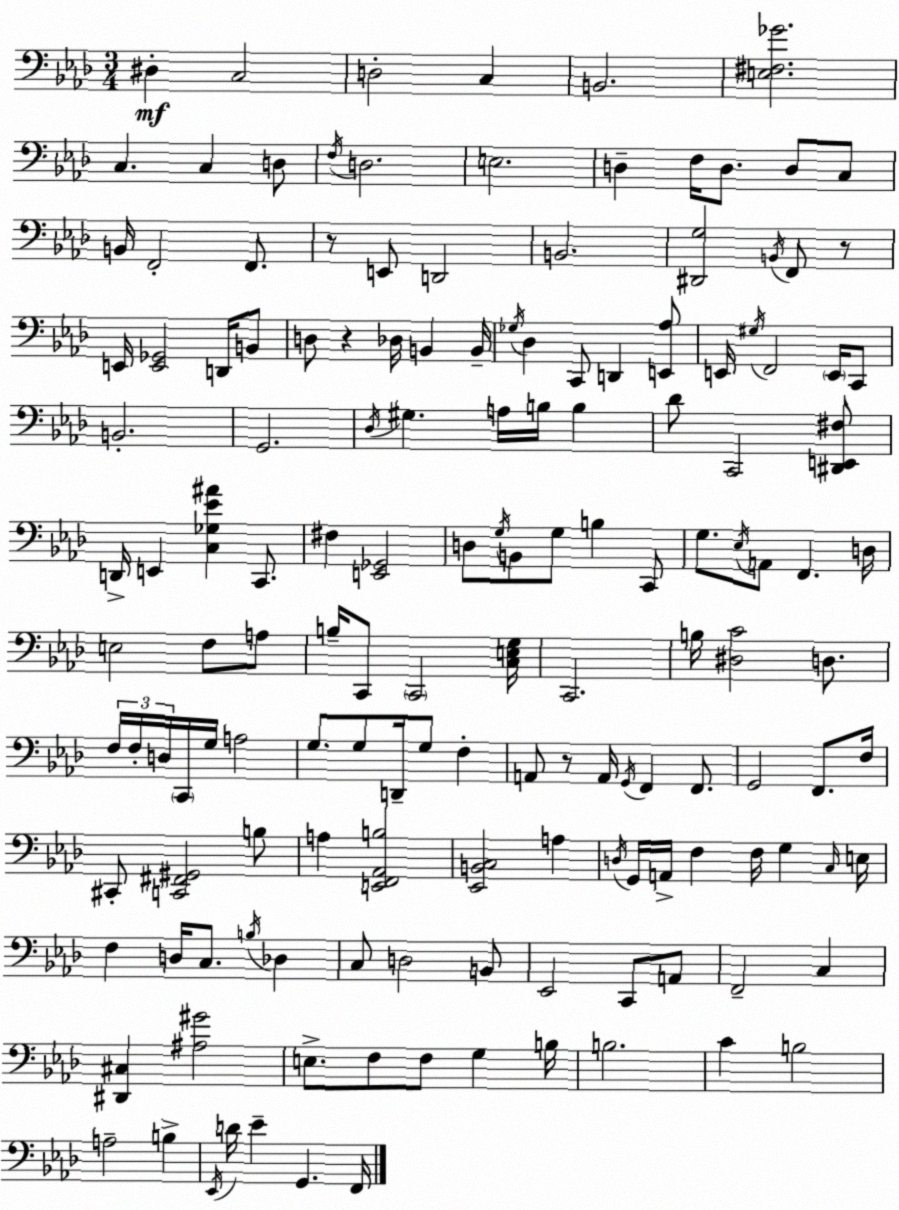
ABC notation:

X:1
T:
M:3/4
L:1/8
K:Fm clef=bass
!mf!.^D,2 C,4 | .=D,4 C,2 | =B,,6 | [=E,^F,_G]6 |
C,3 C,2 =D, | {/F,/2} =D,6 | =E,6 | !tenuto!=D,2 F,/2 =D,3/2 =D, C, |
=B,,/2 .F,,4 F,,3/2 | z =E,, =D,,4 | =B,,6 | [^D,,G,]4 {/=B,,/2} F,, z |
=E,,/2 [=E,,_G,,]4 =D,,/2 =B,, | =D, z2 _D,/2 =B,,2 !tenuto!=B,,/2 | {/_G,/2} D,2 C,, =D,,2 [=E,,A,] | =E,,/2 {/^G,/2} F,,4 =E,,/2 C,, |
.=B,,6 | G,,6 | {/D,/2} ^G,3 =A,/2 =B,/2 =B,2 | D C,,4 [^D,,=E,,^F,] |
!accent!=D,,/2 =E,,2 [C,_G,_E^A]2 C,,3/2 | ^F,2 [=E,,_G,,]4 | =D, {/G,/2} =B,, G, =B,2 C,, | G,3/2 {/E,/2} =A,, F,,3 =D,/2 |
=E,4 F, =A, | !tenuto!=B,/2 C,, C,,4 [C,=E,G,]/2 | C,,6 | =B,/2 [^D,C]4 =D,3/2 |
(3F,/2 .F,/2 =D,/2 C,,/2 G,/2 =A,4 | G,3/2 G, !tenuto!=D,,/2 G, .F,2 | =A,, z =A,,/2 {/G,,/2} F,,2 F,,3/2 | G,,4 F,,3/2 F,/2 |
.^C,, [=C,,^F,,^G,,]4 =B, | =A,2 [=E,,F,,_A,,=B,]4 | [E,,=B,,C,]4 =A,2 | {/=D,/2} G,,/2 !accent!=A,,/2 F,2 F,/2 G,2 {C,/2} =E,/2 |
F,2 =D,/2 C,3/2 {/=B,/2} _D,2 | C, =D,4 =B,, | E,,4 C,, =A,, | !tenuto!F,,4 C,2 |
[^D,,^C,]2 [^A,^G]4 | !accent!=E,3/2 F, F, G,2 =B,/2 | =B,6 | C2 =B,4 |
!tenuto!=A,4 !accent!=B,2 | {/E,,/2} =D/2 !tenuto!E2 G,,3 F,,/2 |]